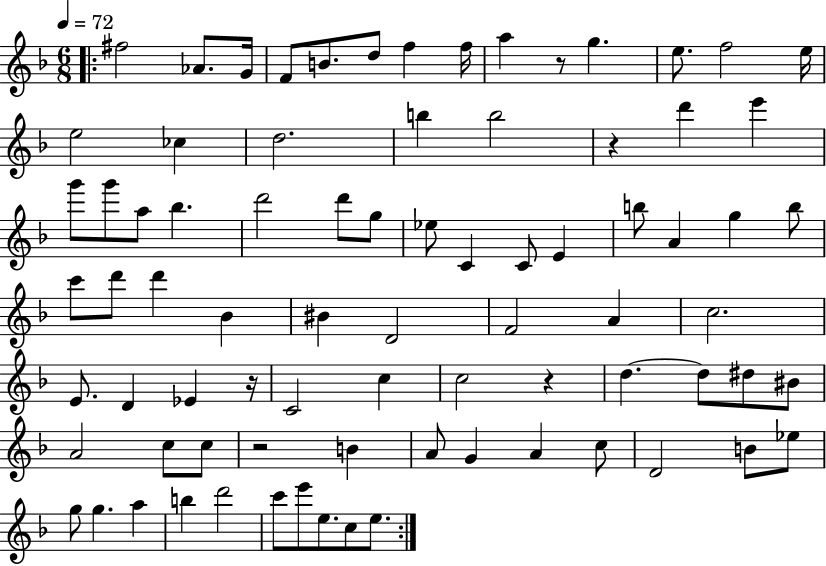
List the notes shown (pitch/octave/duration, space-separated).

F#5/h Ab4/e. G4/s F4/e B4/e. D5/e F5/q F5/s A5/q R/e G5/q. E5/e. F5/h E5/s E5/h Cb5/q D5/h. B5/q B5/h R/q D6/q E6/q G6/e G6/e A5/e Bb5/q. D6/h D6/e G5/e Eb5/e C4/q C4/e E4/q B5/e A4/q G5/q B5/e C6/e D6/e D6/q Bb4/q B#4/q D4/h F4/h A4/q C5/h. E4/e. D4/q Eb4/q R/s C4/h C5/q C5/h R/q D5/q. D5/e D#5/e B#4/e A4/h C5/e C5/e R/h B4/q A4/e G4/q A4/q C5/e D4/h B4/e Eb5/e G5/e G5/q. A5/q B5/q D6/h C6/e E6/e E5/e. C5/e E5/e.